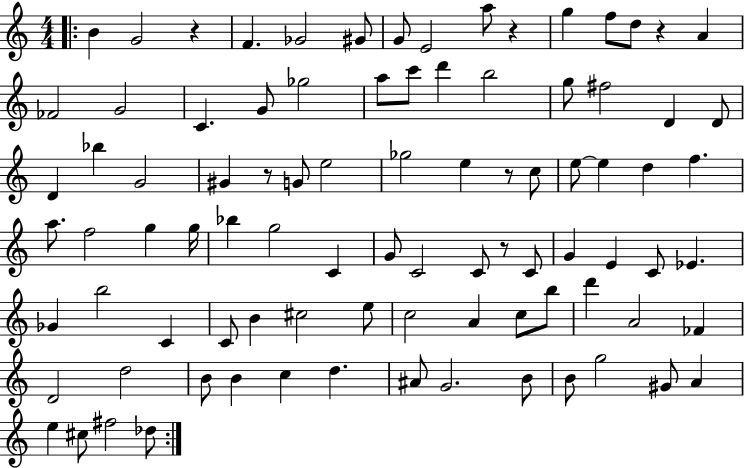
B4/q G4/h R/q F4/q. Gb4/h G#4/e G4/e E4/h A5/e R/q G5/q F5/e D5/e R/q A4/q Fb4/h G4/h C4/q. G4/e Gb5/h A5/e C6/e D6/q B5/h G5/e F#5/h D4/q D4/e D4/q Bb5/q G4/h G#4/q R/e G4/e E5/h Gb5/h E5/q R/e C5/e E5/e E5/q D5/q F5/q. A5/e. F5/h G5/q G5/s Bb5/q G5/h C4/q G4/e C4/h C4/e R/e C4/e G4/q E4/q C4/e Eb4/q. Gb4/q B5/h C4/q C4/e B4/q C#5/h E5/e C5/h A4/q C5/e B5/e D6/q A4/h Fb4/q D4/h D5/h B4/e B4/q C5/q D5/q. A#4/e G4/h. B4/e B4/e G5/h G#4/e A4/q E5/q C#5/e F#5/h Db5/e